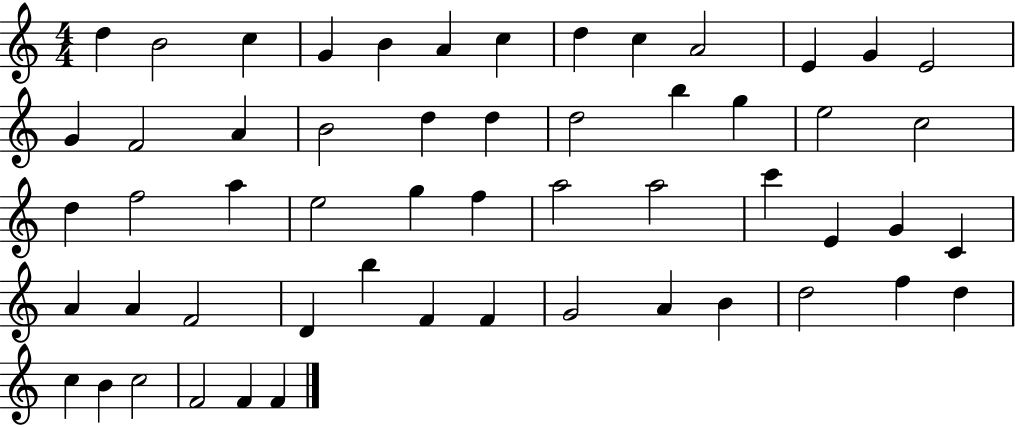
D5/q B4/h C5/q G4/q B4/q A4/q C5/q D5/q C5/q A4/h E4/q G4/q E4/h G4/q F4/h A4/q B4/h D5/q D5/q D5/h B5/q G5/q E5/h C5/h D5/q F5/h A5/q E5/h G5/q F5/q A5/h A5/h C6/q E4/q G4/q C4/q A4/q A4/q F4/h D4/q B5/q F4/q F4/q G4/h A4/q B4/q D5/h F5/q D5/q C5/q B4/q C5/h F4/h F4/q F4/q